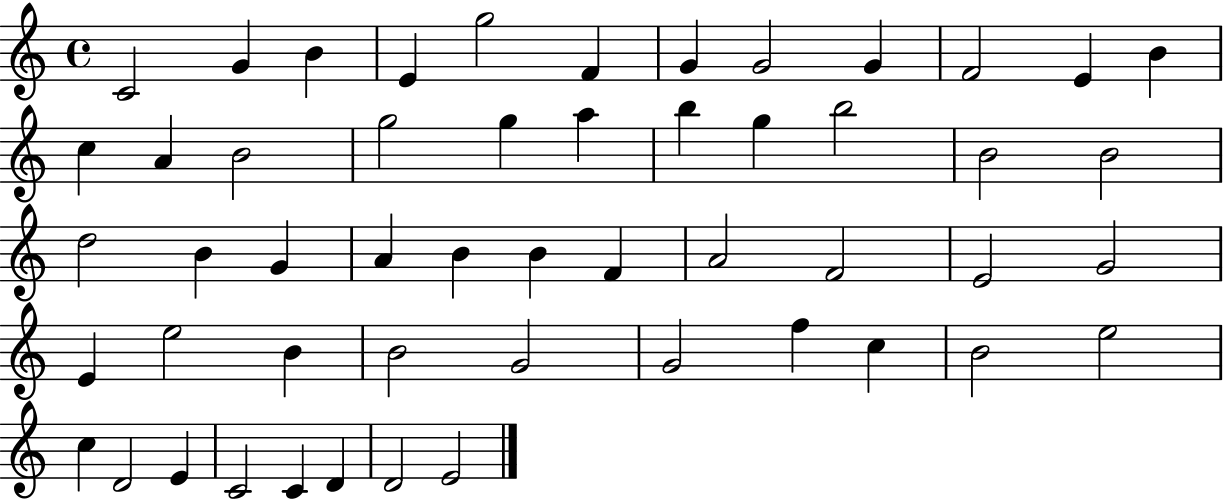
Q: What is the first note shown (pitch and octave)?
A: C4